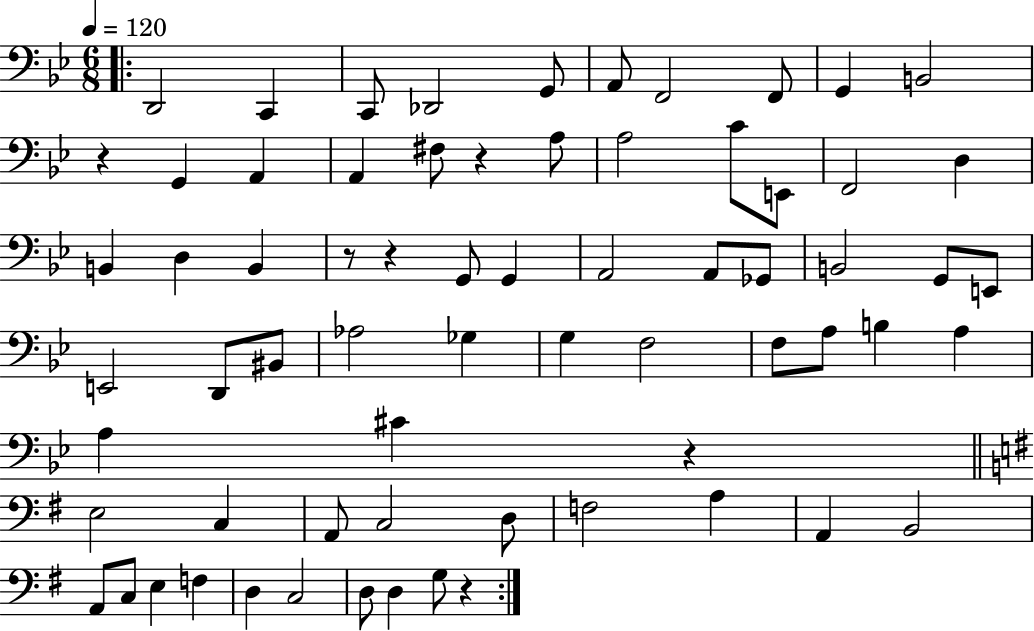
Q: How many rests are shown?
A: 6